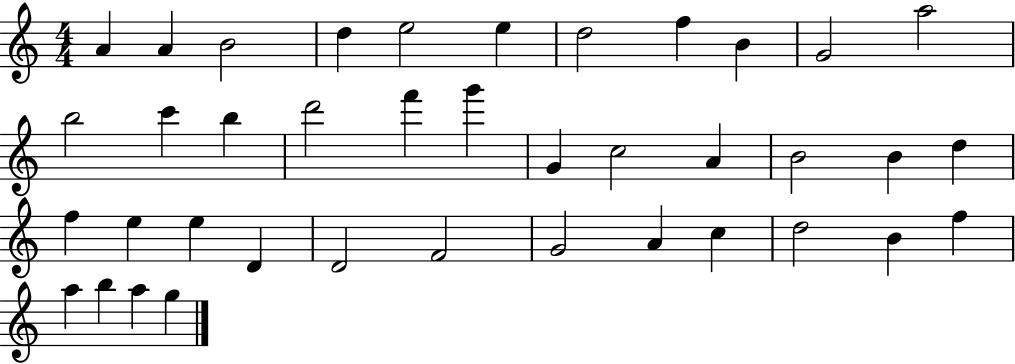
X:1
T:
M:4/4
L:1/8
K:C
A2 A2 B4 | d2 e4 e2 | d4 f2 B2 | G4 a4 |
b4 c'2 b2 | d'4 f'2 g'2 | G2 c4 A2 | B4 B2 d2 |
f2 e2 e2 D2 | D4 F4 | G4 A2 c2 | d4 B2 f2 |
a2 b2 a2 g2 |]